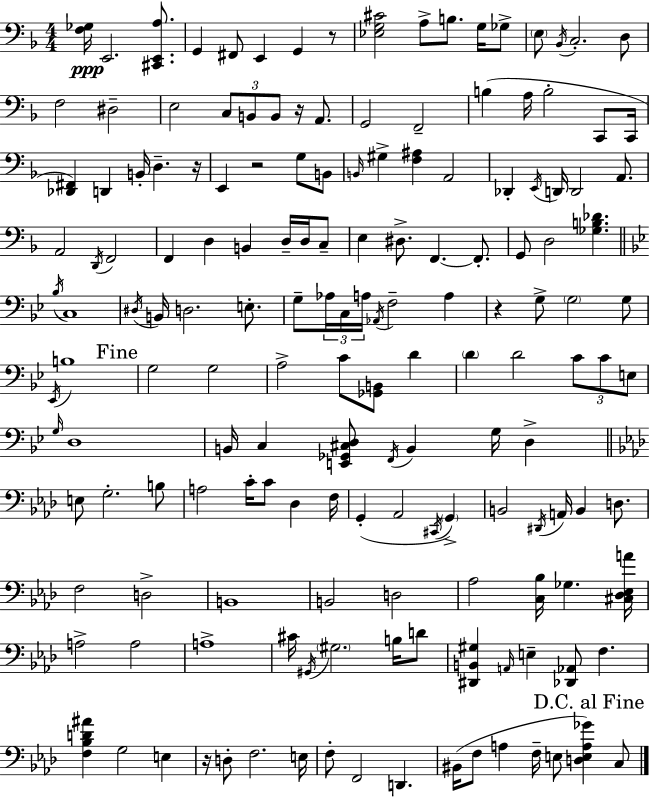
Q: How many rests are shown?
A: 6